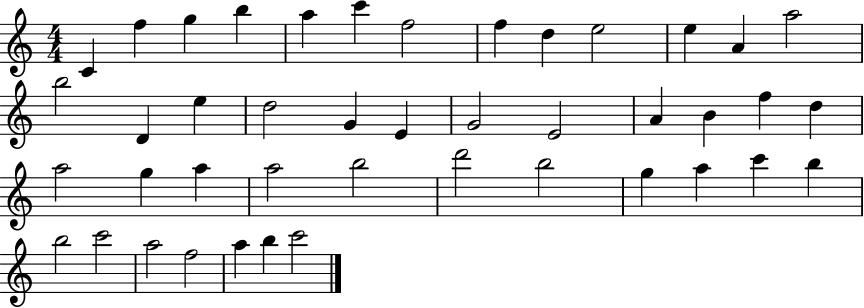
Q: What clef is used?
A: treble